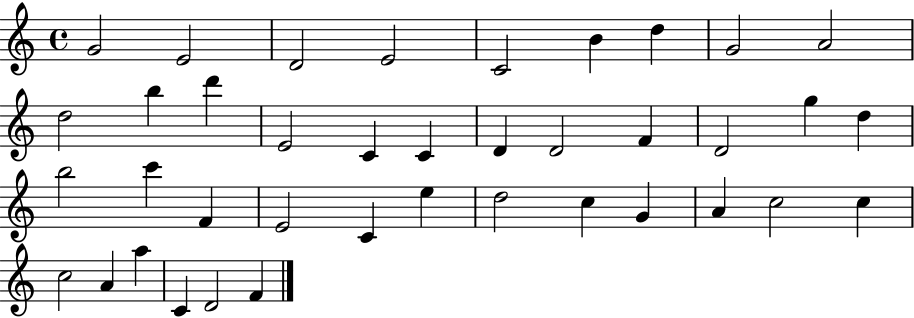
G4/h E4/h D4/h E4/h C4/h B4/q D5/q G4/h A4/h D5/h B5/q D6/q E4/h C4/q C4/q D4/q D4/h F4/q D4/h G5/q D5/q B5/h C6/q F4/q E4/h C4/q E5/q D5/h C5/q G4/q A4/q C5/h C5/q C5/h A4/q A5/q C4/q D4/h F4/q